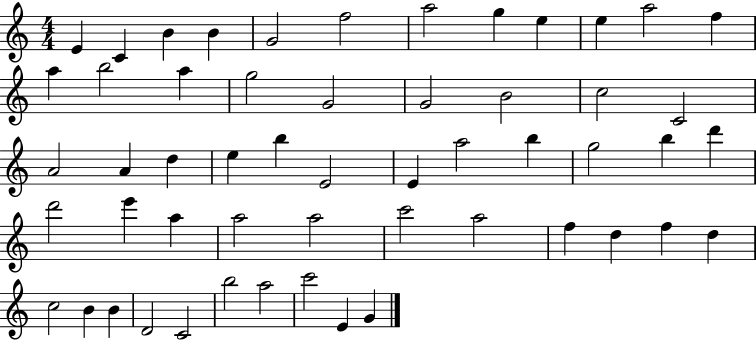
E4/q C4/q B4/q B4/q G4/h F5/h A5/h G5/q E5/q E5/q A5/h F5/q A5/q B5/h A5/q G5/h G4/h G4/h B4/h C5/h C4/h A4/h A4/q D5/q E5/q B5/q E4/h E4/q A5/h B5/q G5/h B5/q D6/q D6/h E6/q A5/q A5/h A5/h C6/h A5/h F5/q D5/q F5/q D5/q C5/h B4/q B4/q D4/h C4/h B5/h A5/h C6/h E4/q G4/q